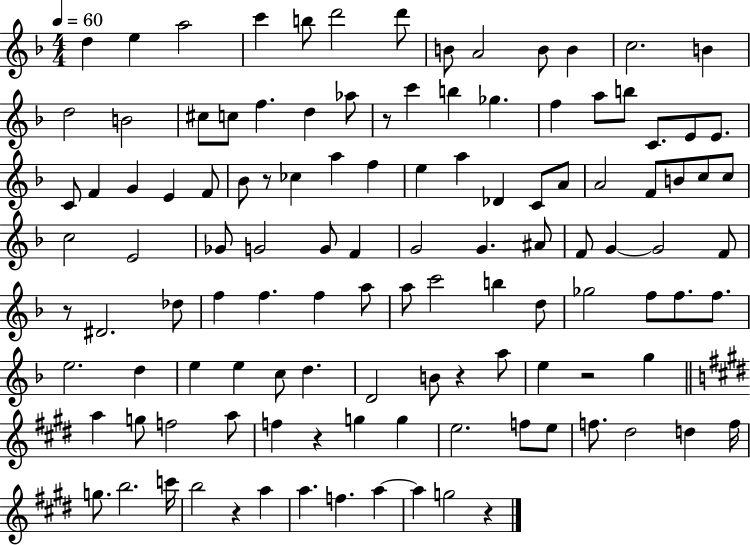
X:1
T:
M:4/4
L:1/8
Q:1/4=60
K:F
d2 e2 a4 | c'2 =b d'4 d' | =B A4 =B =B2 | c6 =B2 |
d4 =B4 | ^c =c f3 d2 _a | z c'2 =b2 _g3 | f2 a =b C3/2 E E3/2 |
C F2 G2 E2 F | B z _c2 a2 f2 | e2 a2 _D2 C A | A4 F =B c c |
c4 E4 | _G =G4 =G F2 | G4 G3 ^A | F G2- G4 F |
z ^D6 _d | f2 f3 f2 a | a c'4 =b2 d | _g4 f f3/2 f3/2 |
e6 d2 | e2 e2 c d3 | D4 =B z2 a | e2 z4 g2 ||
K:E
a2 =g =f4 a | =f2 z2 =g2 =g2 | e6 =f e | =f3/2 d4 =d2 =f/2 |
=g3/2 b6 =c'/2 | b4 z2 a2 | a3 =f3 a2- | a2 =g4 z2 |]